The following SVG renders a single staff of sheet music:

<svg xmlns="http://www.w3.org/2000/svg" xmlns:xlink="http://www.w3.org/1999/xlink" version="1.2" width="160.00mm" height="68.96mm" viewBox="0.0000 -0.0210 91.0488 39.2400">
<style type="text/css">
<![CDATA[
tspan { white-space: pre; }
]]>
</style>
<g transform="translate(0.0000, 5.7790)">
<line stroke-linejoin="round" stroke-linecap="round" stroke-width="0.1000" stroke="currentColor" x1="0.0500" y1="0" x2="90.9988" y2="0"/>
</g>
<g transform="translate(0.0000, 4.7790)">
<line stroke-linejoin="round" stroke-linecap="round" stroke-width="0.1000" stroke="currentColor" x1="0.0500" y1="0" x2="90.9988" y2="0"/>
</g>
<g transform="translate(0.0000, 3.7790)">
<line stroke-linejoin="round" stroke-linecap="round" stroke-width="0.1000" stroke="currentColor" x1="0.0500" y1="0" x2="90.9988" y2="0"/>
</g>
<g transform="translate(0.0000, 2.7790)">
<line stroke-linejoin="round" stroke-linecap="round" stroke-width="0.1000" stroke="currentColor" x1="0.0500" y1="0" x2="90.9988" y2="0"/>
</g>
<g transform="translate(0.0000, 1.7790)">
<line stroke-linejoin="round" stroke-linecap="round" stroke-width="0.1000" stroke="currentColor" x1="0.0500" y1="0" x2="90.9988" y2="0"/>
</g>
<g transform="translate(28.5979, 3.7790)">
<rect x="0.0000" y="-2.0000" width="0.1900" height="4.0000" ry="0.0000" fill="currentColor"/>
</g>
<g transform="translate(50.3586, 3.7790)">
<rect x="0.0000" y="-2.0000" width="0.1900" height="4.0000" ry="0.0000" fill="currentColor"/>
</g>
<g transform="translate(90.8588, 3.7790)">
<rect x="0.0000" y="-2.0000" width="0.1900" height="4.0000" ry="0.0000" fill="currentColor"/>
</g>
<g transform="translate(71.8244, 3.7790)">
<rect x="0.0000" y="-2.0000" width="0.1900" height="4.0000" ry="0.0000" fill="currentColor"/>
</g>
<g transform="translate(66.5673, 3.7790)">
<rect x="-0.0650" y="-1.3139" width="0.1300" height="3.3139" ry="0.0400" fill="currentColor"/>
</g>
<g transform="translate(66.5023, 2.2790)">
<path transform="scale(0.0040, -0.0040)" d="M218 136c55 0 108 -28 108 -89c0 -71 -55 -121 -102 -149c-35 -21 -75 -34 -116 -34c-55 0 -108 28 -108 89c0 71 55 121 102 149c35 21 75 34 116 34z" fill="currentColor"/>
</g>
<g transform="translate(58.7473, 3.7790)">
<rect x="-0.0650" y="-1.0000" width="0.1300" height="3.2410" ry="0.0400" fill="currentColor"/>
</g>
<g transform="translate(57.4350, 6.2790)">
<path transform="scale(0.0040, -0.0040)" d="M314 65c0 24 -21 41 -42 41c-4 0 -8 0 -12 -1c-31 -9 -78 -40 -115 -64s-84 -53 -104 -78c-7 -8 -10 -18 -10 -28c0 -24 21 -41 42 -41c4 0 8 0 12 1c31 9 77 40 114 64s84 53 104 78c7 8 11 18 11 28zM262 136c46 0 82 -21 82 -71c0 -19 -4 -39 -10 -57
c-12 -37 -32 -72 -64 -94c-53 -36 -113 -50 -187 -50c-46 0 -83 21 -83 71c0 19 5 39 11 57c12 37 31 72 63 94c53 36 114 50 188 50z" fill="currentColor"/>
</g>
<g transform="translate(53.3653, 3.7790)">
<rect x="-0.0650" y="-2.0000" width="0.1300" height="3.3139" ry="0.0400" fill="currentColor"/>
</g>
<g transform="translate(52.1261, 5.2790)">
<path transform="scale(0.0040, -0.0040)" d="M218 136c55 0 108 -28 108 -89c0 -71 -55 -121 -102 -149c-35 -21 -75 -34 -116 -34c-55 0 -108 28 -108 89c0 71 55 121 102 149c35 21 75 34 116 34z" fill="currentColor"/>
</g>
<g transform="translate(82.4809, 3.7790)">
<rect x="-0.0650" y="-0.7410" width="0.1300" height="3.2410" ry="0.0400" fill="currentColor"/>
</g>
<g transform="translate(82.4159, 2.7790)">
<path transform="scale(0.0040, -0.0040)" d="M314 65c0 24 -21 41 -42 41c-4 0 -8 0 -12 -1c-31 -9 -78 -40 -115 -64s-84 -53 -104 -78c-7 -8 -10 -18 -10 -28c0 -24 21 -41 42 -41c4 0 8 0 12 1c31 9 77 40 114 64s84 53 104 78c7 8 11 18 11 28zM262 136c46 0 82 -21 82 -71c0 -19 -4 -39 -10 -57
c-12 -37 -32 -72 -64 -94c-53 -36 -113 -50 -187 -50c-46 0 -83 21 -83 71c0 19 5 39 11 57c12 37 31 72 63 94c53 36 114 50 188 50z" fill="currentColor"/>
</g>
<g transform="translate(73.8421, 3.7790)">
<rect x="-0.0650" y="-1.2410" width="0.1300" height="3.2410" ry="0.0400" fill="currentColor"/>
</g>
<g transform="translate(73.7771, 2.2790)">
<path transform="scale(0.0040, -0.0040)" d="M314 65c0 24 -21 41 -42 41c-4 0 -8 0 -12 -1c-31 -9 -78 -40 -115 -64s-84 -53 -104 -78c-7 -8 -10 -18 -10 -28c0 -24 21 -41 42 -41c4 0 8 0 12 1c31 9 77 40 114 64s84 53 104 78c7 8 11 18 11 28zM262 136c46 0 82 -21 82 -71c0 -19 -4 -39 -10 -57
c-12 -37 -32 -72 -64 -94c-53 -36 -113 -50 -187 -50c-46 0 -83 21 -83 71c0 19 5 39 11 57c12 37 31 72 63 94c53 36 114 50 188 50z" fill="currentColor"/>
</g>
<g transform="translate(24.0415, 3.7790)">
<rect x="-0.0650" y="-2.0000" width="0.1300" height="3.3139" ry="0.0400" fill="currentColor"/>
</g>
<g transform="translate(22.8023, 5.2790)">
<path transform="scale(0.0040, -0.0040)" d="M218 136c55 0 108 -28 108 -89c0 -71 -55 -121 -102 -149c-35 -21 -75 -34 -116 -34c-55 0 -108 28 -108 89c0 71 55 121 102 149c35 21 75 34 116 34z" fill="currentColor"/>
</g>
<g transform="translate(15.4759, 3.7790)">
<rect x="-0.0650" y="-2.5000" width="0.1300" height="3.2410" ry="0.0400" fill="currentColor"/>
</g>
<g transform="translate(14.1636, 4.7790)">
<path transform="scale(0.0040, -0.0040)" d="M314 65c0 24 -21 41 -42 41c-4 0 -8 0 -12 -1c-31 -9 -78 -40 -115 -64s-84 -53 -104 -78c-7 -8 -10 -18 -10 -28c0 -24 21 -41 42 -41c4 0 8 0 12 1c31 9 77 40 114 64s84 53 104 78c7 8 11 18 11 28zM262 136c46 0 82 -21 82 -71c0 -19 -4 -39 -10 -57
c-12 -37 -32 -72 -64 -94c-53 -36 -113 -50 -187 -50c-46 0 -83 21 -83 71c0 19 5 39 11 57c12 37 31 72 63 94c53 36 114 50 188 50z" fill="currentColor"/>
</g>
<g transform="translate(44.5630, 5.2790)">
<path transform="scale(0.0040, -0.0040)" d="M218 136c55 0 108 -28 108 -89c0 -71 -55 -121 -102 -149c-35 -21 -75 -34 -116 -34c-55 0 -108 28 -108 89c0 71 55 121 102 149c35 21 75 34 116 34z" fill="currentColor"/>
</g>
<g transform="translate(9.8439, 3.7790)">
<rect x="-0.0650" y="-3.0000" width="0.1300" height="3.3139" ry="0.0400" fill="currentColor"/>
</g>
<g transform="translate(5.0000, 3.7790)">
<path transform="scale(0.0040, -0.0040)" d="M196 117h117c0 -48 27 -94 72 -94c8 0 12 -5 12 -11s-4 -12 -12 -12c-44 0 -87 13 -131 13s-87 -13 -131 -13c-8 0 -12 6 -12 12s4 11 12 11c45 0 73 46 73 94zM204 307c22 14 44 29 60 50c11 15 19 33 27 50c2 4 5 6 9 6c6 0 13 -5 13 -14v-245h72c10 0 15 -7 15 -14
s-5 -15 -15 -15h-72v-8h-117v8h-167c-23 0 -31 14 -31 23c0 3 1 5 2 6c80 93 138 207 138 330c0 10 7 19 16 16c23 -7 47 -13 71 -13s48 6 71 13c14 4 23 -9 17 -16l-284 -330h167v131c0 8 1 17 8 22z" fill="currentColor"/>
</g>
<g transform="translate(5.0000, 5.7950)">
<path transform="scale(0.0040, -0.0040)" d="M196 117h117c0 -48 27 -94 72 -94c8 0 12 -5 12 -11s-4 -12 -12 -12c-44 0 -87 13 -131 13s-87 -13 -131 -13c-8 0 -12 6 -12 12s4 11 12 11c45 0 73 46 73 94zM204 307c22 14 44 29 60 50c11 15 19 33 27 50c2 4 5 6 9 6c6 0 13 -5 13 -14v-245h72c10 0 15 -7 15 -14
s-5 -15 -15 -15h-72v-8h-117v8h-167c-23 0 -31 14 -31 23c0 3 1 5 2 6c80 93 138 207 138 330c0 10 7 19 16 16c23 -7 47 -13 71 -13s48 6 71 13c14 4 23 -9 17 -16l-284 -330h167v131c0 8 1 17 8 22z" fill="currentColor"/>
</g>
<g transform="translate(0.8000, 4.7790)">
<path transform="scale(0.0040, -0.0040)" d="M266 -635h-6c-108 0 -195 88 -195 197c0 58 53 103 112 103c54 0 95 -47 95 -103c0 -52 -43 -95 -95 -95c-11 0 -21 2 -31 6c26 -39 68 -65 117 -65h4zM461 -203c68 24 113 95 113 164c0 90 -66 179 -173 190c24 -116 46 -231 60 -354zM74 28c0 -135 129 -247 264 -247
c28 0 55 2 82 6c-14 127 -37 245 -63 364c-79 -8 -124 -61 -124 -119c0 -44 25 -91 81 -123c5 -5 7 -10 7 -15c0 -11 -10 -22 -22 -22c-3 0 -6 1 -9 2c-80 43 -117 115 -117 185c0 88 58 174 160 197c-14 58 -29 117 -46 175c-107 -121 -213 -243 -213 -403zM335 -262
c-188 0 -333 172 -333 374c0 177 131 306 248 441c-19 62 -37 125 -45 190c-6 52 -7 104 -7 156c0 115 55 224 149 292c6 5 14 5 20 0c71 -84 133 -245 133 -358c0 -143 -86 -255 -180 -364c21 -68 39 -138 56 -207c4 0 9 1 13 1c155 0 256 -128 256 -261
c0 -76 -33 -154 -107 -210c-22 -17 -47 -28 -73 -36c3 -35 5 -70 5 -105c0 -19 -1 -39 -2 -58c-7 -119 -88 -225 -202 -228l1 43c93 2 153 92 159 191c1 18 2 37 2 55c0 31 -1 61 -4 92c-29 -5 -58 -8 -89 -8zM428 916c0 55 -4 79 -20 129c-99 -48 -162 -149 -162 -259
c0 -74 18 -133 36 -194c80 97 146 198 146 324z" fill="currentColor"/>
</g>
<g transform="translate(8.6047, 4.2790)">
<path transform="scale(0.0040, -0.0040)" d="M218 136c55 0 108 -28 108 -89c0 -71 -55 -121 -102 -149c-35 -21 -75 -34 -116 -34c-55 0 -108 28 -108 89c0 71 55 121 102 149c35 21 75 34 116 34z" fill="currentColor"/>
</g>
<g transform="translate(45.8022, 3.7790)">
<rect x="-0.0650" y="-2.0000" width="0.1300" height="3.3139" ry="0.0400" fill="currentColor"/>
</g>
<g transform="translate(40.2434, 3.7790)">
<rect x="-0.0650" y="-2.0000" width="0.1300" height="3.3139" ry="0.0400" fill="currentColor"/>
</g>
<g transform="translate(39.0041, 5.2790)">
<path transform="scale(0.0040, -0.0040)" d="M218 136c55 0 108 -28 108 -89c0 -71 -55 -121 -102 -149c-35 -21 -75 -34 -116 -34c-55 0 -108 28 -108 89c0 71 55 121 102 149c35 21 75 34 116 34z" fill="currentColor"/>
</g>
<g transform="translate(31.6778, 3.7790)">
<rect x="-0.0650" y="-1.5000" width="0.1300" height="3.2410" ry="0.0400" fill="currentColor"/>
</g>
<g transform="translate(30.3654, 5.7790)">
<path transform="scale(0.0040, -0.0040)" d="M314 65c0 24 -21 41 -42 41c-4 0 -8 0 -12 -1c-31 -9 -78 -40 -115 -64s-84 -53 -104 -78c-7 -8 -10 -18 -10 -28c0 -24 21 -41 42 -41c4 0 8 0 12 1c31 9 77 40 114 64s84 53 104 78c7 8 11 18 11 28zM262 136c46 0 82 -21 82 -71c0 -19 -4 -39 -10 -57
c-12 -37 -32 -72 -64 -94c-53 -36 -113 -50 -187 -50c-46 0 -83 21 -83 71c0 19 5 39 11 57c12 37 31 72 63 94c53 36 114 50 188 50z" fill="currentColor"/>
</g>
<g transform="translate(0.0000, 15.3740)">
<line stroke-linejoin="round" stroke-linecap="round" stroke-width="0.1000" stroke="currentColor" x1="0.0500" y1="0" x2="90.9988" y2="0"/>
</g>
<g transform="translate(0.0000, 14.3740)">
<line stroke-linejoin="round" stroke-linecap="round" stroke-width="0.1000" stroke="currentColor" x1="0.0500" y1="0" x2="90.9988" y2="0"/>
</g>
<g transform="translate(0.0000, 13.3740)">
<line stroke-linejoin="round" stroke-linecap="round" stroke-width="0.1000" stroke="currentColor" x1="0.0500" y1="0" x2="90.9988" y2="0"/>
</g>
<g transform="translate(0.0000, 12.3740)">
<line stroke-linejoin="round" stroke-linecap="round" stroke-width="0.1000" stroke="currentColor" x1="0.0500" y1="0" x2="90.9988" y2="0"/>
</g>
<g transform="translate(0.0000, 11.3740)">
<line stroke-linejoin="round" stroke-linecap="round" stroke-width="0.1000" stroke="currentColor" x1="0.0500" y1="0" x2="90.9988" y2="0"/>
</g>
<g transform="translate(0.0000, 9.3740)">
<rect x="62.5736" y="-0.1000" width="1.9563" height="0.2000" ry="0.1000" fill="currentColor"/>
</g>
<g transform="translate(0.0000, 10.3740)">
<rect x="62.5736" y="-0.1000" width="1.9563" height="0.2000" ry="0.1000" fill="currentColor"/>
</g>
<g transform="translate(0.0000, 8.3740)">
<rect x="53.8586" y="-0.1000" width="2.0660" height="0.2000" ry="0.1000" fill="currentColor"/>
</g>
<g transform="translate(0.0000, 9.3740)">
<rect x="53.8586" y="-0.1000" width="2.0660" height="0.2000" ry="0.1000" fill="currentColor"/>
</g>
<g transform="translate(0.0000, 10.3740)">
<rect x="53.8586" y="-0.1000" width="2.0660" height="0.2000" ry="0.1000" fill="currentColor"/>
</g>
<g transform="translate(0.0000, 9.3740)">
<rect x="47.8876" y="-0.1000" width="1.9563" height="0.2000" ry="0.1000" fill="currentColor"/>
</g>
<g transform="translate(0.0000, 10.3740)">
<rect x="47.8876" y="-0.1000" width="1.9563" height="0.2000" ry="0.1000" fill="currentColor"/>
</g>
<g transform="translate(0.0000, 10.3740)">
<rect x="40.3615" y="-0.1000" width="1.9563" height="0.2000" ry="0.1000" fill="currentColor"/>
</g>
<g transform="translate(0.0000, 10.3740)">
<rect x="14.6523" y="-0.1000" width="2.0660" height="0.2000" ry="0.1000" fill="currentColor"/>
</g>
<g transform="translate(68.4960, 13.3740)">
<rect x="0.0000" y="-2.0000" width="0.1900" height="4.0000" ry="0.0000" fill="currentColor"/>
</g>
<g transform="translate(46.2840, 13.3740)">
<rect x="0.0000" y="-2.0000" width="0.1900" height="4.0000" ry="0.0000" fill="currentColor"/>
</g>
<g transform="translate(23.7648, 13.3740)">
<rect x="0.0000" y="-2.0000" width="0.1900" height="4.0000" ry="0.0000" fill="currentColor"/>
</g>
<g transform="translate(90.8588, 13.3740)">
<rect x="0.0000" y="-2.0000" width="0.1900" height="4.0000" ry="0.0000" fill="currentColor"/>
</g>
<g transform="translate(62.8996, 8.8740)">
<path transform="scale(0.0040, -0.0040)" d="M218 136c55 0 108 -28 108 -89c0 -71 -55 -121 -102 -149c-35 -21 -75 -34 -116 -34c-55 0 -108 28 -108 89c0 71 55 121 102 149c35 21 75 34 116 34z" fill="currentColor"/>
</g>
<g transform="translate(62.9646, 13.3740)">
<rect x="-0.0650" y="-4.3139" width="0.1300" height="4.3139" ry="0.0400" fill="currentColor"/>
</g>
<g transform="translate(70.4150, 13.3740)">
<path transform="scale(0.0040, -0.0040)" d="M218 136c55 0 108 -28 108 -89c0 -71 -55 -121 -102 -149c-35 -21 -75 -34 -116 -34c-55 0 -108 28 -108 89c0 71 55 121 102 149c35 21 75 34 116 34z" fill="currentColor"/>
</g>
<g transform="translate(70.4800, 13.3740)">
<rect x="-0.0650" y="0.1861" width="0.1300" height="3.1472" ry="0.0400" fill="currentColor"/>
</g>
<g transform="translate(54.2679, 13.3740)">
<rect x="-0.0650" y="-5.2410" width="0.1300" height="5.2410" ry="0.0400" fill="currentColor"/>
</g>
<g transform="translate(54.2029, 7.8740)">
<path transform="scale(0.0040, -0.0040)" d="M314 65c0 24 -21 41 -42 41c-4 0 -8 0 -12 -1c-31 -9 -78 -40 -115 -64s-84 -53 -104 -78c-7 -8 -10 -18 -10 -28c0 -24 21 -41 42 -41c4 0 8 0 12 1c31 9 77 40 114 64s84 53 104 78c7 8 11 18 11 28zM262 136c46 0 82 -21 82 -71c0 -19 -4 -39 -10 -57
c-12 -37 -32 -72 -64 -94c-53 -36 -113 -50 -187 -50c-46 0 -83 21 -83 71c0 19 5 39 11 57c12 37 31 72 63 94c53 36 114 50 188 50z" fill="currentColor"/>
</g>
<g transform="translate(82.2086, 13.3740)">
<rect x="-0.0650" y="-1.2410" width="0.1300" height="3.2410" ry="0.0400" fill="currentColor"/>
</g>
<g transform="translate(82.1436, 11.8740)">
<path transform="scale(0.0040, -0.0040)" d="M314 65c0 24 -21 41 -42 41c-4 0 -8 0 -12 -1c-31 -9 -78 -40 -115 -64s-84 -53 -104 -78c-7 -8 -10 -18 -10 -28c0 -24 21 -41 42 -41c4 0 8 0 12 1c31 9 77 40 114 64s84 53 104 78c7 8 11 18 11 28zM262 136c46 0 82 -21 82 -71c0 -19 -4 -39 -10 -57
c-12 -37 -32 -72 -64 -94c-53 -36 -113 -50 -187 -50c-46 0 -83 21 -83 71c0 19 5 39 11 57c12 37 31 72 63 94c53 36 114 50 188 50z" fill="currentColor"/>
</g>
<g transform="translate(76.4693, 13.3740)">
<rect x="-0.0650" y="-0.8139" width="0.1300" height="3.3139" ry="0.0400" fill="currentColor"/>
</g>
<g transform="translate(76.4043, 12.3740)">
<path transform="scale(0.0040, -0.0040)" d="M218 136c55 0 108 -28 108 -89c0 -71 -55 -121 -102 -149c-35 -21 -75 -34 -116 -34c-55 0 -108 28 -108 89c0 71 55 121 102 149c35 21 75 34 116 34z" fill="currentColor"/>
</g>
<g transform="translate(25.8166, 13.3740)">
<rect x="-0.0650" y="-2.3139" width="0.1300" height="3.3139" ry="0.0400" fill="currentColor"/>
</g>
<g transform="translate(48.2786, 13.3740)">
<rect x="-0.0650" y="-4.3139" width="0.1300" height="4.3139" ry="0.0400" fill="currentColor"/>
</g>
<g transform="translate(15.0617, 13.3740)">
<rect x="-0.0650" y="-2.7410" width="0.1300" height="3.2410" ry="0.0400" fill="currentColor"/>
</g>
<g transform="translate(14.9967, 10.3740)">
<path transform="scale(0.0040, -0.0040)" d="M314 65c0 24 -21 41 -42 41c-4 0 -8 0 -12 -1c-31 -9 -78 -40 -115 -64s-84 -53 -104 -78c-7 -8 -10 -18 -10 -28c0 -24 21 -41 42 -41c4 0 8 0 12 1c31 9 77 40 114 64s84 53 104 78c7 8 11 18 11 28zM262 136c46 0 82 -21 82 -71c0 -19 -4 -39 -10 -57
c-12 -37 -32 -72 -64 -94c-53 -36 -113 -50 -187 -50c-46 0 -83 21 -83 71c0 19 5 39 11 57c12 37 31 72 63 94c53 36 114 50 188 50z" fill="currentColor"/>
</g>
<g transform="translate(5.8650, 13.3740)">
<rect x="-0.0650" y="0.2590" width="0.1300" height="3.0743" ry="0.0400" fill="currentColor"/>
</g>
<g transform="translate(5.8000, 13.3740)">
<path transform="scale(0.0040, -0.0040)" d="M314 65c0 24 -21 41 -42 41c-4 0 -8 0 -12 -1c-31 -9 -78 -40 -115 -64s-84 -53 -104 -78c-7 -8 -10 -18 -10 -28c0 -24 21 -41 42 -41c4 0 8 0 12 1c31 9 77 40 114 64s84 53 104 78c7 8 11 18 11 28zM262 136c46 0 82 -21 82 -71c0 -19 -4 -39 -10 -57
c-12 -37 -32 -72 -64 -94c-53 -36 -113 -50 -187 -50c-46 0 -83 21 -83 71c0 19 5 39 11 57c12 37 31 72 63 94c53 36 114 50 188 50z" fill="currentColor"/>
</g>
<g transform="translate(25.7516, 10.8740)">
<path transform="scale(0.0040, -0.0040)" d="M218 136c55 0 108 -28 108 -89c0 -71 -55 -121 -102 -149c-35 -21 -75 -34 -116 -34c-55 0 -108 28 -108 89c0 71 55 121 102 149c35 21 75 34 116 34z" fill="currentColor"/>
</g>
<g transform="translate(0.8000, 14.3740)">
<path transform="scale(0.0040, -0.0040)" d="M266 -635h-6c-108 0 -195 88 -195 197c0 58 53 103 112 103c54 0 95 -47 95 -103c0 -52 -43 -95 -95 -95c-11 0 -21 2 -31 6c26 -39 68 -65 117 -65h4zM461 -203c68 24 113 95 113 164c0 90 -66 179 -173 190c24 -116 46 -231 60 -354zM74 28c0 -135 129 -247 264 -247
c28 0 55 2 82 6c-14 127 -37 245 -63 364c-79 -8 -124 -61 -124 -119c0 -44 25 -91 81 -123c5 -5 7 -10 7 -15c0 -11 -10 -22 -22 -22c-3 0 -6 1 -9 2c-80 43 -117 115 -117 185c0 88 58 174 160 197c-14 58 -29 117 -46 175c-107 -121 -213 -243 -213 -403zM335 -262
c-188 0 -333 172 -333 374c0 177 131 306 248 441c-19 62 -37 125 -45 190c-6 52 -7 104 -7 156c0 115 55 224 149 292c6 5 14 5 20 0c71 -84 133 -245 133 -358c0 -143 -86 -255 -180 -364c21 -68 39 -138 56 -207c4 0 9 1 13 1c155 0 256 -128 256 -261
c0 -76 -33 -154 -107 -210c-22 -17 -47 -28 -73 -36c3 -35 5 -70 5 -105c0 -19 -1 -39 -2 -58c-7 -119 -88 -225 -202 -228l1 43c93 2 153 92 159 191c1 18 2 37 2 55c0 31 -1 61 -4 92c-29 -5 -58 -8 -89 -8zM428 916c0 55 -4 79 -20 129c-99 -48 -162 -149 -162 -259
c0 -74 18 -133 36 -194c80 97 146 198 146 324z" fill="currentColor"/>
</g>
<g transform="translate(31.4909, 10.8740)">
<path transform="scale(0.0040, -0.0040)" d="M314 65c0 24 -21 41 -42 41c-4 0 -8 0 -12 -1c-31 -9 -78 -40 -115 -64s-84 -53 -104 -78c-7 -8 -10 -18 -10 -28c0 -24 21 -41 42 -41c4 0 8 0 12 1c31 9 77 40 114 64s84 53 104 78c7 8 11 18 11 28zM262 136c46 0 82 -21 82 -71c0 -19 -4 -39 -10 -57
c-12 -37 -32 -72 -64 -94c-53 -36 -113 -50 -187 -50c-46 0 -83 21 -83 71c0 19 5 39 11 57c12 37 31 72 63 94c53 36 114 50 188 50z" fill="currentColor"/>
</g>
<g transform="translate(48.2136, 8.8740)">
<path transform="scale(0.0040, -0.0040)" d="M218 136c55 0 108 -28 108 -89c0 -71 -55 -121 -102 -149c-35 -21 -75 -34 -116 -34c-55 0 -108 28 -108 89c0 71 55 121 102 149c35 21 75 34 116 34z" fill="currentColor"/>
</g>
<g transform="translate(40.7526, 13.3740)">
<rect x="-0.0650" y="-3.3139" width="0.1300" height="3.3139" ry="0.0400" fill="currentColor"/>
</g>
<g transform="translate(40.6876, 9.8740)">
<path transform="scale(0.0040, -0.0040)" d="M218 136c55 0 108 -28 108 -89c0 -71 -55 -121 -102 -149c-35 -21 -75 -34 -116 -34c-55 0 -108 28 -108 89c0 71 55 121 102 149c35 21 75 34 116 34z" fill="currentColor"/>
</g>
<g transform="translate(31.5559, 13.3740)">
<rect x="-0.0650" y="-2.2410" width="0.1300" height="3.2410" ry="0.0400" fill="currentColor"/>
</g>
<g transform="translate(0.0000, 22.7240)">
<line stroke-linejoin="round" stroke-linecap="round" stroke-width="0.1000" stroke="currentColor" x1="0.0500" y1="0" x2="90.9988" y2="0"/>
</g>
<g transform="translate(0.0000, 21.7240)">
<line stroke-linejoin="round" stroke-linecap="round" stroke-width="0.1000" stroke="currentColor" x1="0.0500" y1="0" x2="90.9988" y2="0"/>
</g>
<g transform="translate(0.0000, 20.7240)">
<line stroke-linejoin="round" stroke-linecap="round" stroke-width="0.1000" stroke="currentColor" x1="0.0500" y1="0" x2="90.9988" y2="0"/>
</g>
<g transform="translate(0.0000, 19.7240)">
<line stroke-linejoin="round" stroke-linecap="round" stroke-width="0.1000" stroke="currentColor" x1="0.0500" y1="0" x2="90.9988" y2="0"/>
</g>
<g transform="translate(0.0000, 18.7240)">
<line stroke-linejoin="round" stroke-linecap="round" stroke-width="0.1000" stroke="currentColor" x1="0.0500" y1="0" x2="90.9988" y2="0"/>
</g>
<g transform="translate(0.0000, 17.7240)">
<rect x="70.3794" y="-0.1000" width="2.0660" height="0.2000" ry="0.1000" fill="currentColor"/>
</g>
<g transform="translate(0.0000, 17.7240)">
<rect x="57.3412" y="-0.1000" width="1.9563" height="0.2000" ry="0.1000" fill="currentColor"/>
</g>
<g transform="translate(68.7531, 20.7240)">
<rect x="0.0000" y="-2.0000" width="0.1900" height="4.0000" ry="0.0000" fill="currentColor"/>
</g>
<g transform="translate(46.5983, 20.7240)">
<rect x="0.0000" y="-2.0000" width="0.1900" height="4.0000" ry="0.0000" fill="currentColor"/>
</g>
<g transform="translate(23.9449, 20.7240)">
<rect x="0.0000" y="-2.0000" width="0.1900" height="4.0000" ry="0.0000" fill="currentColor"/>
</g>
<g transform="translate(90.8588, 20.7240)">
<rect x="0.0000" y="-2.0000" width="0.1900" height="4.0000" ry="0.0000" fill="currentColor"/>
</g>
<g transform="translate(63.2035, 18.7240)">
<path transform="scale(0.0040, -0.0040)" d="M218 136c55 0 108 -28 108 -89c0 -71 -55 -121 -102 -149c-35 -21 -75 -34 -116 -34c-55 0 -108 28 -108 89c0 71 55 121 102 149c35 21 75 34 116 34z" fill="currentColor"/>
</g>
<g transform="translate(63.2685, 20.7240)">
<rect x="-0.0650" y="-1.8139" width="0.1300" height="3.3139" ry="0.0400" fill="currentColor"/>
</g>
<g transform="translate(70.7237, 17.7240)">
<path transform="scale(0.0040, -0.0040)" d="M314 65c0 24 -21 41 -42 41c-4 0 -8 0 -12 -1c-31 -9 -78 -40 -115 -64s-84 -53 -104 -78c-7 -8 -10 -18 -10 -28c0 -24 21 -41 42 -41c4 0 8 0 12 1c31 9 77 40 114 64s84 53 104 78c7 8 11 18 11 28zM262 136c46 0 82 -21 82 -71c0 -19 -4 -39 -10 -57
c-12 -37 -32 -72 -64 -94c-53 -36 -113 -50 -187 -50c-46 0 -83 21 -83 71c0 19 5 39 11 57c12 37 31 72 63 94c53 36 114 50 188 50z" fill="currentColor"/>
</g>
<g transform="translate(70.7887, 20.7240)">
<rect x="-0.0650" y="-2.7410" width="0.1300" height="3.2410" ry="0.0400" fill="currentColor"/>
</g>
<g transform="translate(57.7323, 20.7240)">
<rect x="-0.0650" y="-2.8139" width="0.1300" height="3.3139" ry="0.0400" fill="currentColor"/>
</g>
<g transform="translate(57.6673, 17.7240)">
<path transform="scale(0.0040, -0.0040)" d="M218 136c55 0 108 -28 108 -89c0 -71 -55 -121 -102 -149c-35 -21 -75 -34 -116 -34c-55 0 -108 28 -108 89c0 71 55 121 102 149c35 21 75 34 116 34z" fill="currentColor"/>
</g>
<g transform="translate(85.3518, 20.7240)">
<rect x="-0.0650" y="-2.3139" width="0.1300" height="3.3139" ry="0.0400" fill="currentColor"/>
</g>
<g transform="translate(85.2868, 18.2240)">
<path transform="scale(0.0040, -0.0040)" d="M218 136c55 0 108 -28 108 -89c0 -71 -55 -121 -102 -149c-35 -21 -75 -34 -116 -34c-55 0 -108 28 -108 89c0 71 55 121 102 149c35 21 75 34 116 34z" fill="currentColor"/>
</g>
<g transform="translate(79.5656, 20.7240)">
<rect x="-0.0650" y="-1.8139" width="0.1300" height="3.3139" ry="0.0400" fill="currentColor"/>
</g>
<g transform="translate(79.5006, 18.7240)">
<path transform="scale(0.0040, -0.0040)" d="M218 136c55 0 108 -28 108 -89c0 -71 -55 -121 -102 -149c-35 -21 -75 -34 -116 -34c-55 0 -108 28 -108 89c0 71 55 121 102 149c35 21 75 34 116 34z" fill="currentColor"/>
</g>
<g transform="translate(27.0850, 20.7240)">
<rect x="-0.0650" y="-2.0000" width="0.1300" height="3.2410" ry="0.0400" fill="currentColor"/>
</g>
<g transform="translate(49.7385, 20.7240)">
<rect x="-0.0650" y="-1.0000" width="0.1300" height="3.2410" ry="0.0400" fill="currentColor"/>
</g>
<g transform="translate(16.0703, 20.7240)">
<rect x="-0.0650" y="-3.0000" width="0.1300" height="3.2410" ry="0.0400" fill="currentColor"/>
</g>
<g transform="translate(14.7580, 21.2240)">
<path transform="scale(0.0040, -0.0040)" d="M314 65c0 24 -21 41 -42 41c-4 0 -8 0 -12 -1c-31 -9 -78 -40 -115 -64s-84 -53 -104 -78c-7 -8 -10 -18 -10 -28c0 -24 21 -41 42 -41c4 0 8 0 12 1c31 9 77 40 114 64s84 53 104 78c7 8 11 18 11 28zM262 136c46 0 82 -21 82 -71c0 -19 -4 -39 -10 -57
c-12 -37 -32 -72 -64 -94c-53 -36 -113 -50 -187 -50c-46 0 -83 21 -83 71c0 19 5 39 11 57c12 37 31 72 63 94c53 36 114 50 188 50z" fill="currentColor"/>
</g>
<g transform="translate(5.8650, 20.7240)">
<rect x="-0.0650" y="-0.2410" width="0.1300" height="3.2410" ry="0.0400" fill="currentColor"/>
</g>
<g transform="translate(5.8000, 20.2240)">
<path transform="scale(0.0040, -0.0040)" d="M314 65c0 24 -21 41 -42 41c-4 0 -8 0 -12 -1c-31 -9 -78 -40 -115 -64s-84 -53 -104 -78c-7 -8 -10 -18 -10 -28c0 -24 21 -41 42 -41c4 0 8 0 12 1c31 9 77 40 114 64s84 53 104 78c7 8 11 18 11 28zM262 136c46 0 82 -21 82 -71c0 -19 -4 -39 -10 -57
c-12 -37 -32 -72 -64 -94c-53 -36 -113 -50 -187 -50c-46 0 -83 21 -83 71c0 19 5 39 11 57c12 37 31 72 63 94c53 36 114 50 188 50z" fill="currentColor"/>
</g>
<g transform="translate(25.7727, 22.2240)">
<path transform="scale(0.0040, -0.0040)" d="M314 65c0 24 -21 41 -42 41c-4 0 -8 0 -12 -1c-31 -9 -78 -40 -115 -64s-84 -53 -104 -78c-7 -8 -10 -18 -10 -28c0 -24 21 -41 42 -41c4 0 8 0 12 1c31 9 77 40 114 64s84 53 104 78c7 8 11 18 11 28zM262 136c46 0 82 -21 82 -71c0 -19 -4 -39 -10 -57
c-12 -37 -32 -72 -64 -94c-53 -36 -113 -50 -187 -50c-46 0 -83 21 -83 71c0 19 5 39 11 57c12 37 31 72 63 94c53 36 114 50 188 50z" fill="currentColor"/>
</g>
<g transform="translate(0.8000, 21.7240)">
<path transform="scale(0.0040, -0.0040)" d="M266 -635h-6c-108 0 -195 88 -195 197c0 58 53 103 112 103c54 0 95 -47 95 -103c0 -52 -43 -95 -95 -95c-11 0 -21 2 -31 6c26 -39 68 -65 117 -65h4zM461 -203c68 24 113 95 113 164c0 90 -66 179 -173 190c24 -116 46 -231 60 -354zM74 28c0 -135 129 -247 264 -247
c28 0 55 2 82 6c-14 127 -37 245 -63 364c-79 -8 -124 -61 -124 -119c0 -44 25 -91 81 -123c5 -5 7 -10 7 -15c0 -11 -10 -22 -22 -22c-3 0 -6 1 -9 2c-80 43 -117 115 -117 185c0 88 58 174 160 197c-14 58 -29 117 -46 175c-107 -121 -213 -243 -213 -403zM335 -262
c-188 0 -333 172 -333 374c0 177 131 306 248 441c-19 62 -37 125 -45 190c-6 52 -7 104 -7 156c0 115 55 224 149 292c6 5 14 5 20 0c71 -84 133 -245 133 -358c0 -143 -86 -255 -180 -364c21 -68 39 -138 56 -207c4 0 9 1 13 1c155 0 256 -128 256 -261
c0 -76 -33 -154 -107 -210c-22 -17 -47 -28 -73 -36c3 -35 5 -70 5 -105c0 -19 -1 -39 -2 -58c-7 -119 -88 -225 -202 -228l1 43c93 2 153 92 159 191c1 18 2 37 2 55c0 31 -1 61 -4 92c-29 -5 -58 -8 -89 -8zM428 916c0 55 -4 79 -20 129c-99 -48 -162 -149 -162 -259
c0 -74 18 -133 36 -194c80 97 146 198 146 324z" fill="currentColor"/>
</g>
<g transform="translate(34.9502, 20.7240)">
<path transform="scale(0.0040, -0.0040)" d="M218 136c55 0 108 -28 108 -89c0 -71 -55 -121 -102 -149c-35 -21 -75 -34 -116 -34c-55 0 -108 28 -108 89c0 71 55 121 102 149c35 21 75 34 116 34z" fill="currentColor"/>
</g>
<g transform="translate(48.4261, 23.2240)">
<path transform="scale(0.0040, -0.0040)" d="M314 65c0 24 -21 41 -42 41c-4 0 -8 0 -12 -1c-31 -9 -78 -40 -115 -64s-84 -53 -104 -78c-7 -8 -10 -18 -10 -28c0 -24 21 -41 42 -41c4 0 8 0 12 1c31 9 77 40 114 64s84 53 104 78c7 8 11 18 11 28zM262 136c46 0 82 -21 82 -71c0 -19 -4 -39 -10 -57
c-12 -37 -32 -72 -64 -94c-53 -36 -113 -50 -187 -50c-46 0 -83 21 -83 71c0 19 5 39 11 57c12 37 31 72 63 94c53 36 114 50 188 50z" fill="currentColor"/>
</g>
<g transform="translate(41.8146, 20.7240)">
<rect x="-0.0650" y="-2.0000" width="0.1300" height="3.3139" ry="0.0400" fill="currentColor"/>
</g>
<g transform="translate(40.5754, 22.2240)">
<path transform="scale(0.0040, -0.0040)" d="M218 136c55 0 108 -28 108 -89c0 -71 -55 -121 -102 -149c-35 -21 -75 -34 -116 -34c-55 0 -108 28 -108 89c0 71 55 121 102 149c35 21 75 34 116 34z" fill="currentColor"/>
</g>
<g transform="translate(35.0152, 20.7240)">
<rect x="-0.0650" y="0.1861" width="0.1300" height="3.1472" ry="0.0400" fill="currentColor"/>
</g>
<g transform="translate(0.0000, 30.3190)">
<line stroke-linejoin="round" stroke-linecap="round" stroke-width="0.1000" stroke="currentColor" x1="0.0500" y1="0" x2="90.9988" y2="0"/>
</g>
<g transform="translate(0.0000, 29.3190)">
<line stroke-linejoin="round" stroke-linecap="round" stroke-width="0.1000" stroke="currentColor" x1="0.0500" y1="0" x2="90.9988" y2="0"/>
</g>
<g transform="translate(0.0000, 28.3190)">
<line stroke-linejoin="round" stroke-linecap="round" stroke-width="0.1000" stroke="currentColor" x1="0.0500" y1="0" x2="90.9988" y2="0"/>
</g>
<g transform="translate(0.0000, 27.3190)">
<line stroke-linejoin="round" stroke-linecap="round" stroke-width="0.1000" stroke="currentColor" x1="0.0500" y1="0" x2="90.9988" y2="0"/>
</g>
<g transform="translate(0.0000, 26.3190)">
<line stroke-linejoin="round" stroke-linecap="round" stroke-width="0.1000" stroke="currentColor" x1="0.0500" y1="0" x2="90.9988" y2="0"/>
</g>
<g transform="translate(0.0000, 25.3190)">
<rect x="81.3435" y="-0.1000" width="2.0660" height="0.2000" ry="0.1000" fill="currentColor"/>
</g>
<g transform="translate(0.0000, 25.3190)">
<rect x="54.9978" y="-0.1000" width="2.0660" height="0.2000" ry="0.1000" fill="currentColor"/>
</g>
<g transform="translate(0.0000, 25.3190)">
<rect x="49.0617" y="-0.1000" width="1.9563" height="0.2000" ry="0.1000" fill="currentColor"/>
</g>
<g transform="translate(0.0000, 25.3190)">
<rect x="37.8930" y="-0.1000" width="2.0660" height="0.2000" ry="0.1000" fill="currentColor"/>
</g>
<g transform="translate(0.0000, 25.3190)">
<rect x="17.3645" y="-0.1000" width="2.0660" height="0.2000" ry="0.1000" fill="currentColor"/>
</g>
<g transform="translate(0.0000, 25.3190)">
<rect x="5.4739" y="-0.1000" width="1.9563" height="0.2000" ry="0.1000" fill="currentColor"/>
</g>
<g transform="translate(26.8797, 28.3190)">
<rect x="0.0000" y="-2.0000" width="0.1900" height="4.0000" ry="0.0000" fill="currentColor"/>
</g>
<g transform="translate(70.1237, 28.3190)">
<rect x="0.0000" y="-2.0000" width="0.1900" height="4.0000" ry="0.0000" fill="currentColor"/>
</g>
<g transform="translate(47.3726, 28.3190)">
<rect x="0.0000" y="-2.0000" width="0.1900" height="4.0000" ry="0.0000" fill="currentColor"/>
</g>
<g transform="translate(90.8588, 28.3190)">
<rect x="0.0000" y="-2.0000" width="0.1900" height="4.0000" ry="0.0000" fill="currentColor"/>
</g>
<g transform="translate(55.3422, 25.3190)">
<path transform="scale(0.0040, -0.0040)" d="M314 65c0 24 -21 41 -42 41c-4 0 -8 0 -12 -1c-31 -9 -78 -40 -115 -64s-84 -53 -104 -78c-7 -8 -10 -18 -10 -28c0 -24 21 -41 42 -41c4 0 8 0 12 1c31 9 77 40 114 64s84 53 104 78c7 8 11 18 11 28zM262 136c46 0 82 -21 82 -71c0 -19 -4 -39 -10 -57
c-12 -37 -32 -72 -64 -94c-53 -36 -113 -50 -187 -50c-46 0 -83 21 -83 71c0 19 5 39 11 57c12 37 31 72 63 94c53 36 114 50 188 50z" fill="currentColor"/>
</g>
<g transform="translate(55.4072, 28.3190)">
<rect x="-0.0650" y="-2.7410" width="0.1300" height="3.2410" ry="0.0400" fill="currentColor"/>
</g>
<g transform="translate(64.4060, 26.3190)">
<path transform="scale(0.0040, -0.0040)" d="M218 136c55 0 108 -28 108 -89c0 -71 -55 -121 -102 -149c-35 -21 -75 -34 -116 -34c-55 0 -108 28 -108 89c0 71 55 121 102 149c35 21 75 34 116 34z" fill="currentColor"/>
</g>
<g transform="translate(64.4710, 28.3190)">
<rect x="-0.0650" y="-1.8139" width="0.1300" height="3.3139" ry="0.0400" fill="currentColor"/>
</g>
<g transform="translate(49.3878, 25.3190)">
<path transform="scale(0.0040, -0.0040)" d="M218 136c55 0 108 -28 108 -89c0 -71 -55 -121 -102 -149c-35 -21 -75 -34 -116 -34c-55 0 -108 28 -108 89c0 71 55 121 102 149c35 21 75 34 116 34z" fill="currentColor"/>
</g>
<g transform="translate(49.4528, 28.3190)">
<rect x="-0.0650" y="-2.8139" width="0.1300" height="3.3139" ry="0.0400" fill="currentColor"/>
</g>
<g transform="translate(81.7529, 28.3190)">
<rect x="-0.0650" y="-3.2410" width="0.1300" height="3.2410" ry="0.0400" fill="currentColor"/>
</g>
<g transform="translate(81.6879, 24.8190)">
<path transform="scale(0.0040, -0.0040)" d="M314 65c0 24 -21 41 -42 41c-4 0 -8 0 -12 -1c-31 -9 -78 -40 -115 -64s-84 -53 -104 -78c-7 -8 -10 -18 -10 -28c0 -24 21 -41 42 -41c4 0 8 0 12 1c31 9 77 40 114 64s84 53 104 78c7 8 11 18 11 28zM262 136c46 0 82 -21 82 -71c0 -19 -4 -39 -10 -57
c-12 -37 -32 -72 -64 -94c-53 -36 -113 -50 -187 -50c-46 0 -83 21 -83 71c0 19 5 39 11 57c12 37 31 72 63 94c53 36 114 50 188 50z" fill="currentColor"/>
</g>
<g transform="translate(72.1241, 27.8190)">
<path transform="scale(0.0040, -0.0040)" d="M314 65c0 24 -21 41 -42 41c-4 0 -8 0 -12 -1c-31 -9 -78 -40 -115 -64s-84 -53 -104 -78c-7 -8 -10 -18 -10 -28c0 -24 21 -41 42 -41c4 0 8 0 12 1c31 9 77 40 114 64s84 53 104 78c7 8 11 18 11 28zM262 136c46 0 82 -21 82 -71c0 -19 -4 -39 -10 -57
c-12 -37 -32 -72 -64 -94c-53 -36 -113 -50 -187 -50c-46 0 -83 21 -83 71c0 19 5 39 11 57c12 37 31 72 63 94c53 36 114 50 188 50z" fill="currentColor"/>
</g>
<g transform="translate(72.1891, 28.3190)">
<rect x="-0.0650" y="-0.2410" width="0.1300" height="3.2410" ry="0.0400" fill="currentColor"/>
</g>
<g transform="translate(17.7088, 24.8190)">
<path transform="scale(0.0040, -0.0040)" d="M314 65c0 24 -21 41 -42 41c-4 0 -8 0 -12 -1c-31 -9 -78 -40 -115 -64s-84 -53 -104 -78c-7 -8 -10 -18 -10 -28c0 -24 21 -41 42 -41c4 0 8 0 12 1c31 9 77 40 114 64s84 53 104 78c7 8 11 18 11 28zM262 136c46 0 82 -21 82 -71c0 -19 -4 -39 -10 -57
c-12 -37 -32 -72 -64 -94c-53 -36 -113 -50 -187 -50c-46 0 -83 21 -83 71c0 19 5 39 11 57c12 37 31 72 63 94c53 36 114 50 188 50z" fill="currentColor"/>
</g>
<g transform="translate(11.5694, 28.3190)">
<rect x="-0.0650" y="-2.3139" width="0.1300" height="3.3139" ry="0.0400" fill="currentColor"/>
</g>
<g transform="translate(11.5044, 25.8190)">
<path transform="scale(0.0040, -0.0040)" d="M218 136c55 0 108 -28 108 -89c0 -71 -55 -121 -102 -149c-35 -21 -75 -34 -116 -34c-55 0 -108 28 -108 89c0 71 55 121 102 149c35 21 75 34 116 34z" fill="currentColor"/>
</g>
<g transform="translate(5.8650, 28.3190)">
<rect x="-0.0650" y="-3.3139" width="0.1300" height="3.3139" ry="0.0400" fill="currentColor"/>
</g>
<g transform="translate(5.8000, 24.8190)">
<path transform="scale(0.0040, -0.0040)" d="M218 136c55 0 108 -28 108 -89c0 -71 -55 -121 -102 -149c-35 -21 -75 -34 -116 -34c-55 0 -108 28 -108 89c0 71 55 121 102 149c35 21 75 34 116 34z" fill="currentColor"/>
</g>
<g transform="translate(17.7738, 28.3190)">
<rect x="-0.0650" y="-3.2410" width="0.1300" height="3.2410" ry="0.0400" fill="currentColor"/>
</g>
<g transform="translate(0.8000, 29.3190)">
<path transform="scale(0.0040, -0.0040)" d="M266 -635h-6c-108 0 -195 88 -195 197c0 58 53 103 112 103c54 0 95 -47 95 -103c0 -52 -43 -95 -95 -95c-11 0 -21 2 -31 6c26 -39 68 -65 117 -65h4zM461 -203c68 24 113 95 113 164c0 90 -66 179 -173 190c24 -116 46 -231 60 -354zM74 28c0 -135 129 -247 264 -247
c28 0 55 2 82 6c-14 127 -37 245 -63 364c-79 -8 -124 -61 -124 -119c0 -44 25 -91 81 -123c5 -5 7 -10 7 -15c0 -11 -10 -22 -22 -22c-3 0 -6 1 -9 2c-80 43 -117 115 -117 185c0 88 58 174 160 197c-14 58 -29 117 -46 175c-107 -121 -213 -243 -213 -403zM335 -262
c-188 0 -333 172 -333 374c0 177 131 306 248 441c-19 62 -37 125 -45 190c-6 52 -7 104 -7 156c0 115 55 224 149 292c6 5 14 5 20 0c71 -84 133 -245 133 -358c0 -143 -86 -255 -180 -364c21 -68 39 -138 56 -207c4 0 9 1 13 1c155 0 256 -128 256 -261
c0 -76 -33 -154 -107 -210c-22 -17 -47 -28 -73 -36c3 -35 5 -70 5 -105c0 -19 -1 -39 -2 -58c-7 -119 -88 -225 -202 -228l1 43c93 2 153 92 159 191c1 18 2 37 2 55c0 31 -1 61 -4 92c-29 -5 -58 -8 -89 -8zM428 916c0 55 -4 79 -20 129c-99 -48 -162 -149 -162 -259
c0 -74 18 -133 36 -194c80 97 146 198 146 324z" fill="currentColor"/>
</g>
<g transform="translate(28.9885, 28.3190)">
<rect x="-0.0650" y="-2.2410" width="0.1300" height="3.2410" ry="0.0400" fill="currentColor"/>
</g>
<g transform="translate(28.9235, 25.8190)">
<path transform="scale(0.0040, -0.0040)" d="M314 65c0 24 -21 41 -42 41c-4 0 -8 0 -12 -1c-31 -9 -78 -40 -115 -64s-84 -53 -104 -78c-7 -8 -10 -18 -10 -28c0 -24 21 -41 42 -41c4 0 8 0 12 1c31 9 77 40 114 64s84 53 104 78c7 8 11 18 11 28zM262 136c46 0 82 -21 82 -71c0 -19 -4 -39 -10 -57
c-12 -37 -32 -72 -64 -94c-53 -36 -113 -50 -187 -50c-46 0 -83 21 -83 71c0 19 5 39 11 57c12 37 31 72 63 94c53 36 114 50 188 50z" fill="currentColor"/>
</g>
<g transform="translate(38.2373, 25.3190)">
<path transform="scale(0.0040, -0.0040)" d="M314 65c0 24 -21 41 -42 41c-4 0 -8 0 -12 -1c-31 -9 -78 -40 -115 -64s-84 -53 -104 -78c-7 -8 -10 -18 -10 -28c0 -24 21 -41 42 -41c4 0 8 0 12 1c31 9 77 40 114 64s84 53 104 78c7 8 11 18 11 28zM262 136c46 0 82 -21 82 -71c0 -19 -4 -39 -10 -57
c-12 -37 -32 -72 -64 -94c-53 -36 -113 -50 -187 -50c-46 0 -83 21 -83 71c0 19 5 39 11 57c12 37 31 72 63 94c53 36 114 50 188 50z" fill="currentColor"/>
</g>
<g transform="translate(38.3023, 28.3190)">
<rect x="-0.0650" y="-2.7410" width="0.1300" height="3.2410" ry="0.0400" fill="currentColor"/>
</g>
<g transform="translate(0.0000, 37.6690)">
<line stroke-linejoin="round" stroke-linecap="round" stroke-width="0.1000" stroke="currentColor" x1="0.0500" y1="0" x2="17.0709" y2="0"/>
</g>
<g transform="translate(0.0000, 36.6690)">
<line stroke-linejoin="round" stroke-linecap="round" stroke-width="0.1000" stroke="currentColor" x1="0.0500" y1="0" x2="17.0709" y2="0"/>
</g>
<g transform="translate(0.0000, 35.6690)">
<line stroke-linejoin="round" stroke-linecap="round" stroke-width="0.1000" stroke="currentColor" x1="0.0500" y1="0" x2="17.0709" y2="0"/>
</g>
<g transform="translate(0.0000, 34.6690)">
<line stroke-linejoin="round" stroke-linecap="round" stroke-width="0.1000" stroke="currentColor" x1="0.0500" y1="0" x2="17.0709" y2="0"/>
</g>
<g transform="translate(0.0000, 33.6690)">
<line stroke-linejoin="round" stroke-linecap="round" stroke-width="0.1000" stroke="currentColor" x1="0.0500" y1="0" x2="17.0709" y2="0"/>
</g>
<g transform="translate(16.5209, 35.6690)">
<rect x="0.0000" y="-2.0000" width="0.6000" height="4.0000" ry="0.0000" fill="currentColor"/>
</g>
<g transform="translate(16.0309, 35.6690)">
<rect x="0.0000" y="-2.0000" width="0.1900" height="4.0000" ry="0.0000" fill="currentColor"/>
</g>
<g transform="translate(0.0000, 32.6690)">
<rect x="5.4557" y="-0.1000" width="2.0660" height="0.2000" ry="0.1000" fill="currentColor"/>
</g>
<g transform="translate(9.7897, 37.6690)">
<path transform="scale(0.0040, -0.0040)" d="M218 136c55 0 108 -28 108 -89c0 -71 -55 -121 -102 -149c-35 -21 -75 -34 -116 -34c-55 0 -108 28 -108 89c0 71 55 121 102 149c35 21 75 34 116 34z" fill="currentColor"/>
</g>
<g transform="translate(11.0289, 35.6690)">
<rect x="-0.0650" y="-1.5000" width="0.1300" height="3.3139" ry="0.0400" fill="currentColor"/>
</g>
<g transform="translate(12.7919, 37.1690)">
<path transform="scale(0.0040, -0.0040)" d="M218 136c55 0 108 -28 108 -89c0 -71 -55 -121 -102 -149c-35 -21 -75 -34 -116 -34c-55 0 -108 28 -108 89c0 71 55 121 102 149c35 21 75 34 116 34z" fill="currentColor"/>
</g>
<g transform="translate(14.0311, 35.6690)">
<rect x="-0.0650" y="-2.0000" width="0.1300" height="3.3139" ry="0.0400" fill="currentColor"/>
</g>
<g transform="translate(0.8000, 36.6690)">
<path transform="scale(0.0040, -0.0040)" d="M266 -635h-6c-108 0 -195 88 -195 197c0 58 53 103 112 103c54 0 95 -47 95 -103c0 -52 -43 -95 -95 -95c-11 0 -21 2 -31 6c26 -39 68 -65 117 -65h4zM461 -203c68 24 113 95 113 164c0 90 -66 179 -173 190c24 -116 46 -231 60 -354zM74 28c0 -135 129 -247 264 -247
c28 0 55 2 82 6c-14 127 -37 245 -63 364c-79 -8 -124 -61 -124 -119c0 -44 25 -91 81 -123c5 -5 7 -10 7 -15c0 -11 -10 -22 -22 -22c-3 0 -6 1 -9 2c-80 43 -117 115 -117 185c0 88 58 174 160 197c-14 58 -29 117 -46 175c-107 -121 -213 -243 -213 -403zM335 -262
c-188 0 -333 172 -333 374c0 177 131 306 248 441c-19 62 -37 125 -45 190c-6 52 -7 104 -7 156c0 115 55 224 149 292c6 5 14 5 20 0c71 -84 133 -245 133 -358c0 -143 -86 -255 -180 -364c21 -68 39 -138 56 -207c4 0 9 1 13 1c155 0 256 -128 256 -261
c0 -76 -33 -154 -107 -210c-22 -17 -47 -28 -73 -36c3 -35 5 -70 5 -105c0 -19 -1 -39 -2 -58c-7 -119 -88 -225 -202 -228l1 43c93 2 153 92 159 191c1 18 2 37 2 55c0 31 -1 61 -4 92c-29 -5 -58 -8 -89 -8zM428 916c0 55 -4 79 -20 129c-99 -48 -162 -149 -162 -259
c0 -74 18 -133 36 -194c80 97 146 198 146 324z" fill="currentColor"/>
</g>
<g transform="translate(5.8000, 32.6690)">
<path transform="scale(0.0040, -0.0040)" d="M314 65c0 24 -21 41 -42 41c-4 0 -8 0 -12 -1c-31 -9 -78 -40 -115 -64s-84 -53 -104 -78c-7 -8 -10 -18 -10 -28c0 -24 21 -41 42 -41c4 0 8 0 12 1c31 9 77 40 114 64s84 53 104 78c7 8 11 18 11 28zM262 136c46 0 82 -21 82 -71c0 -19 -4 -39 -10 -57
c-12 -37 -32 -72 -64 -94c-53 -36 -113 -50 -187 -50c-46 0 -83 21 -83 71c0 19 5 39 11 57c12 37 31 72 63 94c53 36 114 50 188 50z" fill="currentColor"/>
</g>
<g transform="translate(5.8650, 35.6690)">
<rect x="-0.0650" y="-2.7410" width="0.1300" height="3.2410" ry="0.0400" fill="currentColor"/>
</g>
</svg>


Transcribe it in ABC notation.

X:1
T:
M:4/4
L:1/8
K:C
A2 G4 F2 | E4 F2 F2 | F2 D4 e2 | e4 d4 |
B4 a4 | g2 g4 b2 | d'2 f'4 d'2 | B2 d2 e4 |
c4 A4 | F4 B2 F2 | D4 a2 f2 | a4 f2 g2 |
b2 g2 b4 | g4 a4 | a2 a4 f2 | c4 b4 |
a4 E2 F2 |]